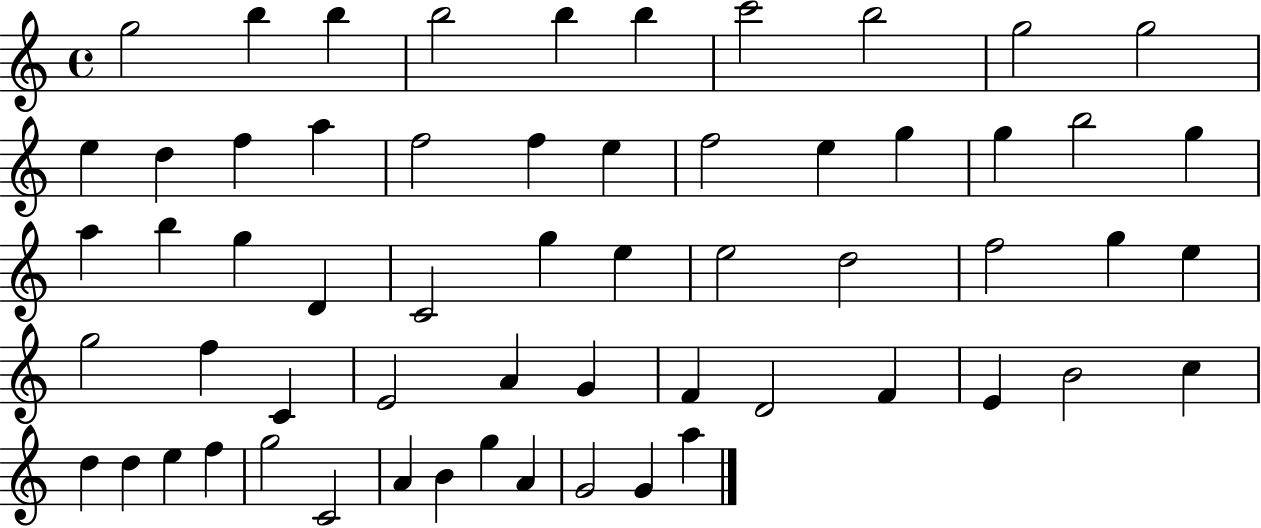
{
  \clef treble
  \time 4/4
  \defaultTimeSignature
  \key c \major
  g''2 b''4 b''4 | b''2 b''4 b''4 | c'''2 b''2 | g''2 g''2 | \break e''4 d''4 f''4 a''4 | f''2 f''4 e''4 | f''2 e''4 g''4 | g''4 b''2 g''4 | \break a''4 b''4 g''4 d'4 | c'2 g''4 e''4 | e''2 d''2 | f''2 g''4 e''4 | \break g''2 f''4 c'4 | e'2 a'4 g'4 | f'4 d'2 f'4 | e'4 b'2 c''4 | \break d''4 d''4 e''4 f''4 | g''2 c'2 | a'4 b'4 g''4 a'4 | g'2 g'4 a''4 | \break \bar "|."
}